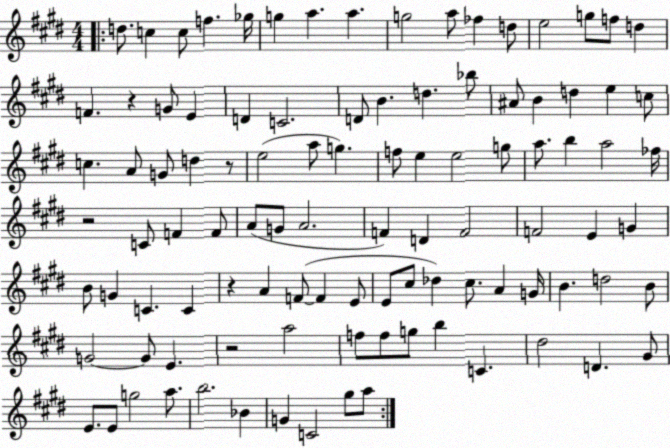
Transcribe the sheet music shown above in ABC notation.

X:1
T:
M:4/4
L:1/8
K:E
|: =d3/2 =c2 =c =f3 _g/2 | =g2 a3 a3 | =g4 a _f2 =d | e4 =g =f =d2 |
=F3 z2 =G E2 | =D2 =C6 | =D B3 =d3 _b | ^A B2 =d2 e2 =c |
=c3 A =G =d2 z | (e4 a =g3) | =f e2 e4 =g | a3/2 b2 a4 _f/2 |
z4 =C =F2 =F | (A =G A6 | =F2) =D2 =F4 | =F4 E2 =G2 |
B =G2 =C3 =C2 | z2 A2 (=F- =F2 E | E c _d2) c3/2 A2 =G/2 | B3 =d4 B |
=G4- =G E3 | z4 a4 | =f =f =g b2 =C3 | d4 =D3 G |
E3/2 E =g4 a3/2 | b6 _B2 | =G2 =C4 ^g a :|